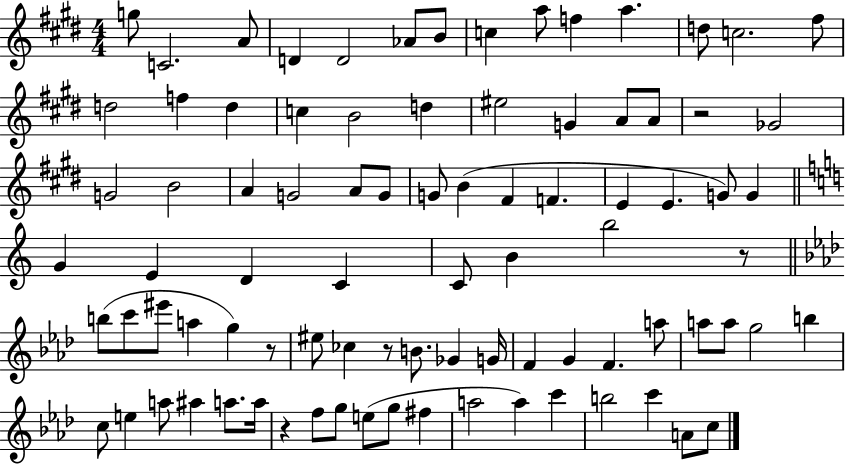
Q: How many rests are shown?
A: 5